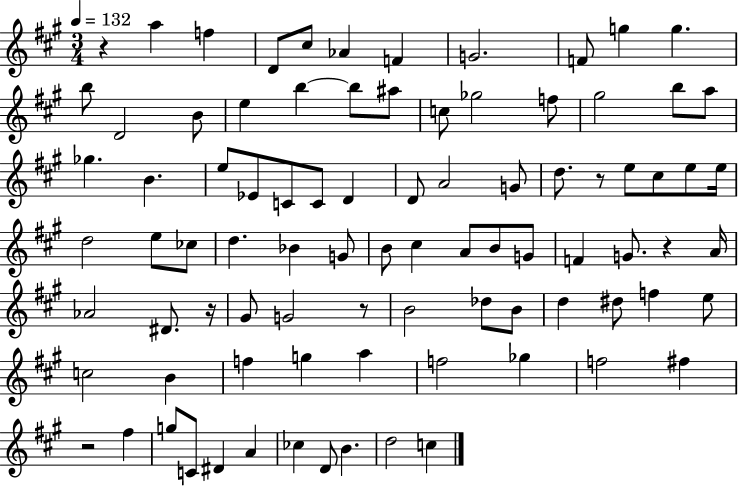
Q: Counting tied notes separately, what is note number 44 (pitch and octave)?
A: G4